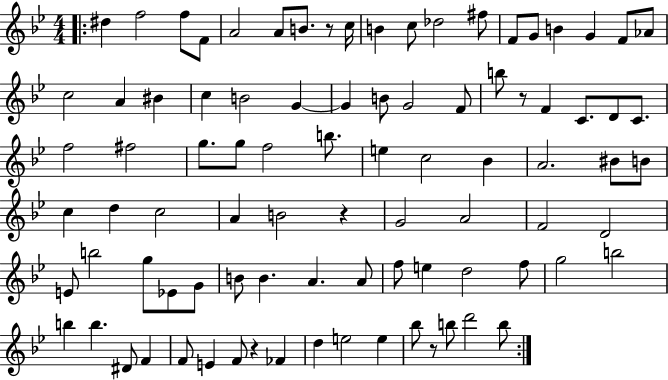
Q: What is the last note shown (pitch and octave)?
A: B5